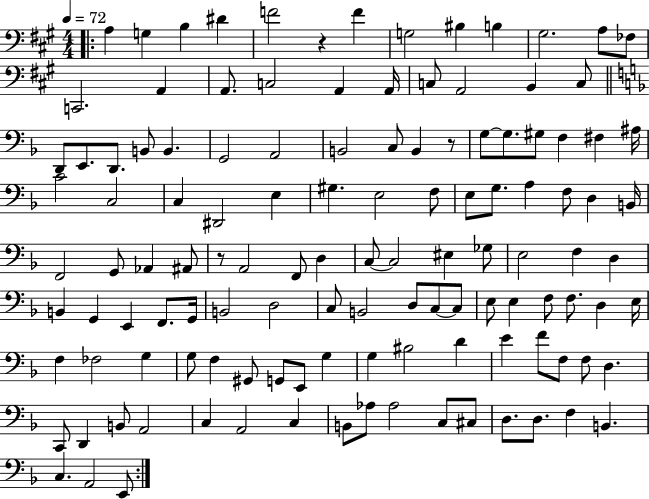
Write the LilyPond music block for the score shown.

{
  \clef bass
  \numericTimeSignature
  \time 4/4
  \key a \major
  \tempo 4 = 72
  \repeat volta 2 { \bar ".|:" a4 g4 b4 dis'4 | f'2 r4 f'4 | g2 bis4 b4 | gis2. a8 fes8 | \break c,2. a,4 | a,8. c2 a,4 a,16 | c8 a,2 b,4 c8 | \bar "||" \break \key f \major d,8 e,8. d,8. b,8 b,4. | g,2 a,2 | b,2 c8 b,4 r8 | g8~ g8. gis8 f4 fis4 ais16 | \break c'2 c2 | c4 dis,2 e4 | gis4. e2 f8 | e8 g8. a4 f8 d4 b,16 | \break f,2 g,8 aes,4 ais,8 | r8 a,2 f,8 d4 | c8~ c2 eis4 ges8 | e2 f4 d4 | \break b,4 g,4 e,4 f,8. g,16 | b,2 d2 | c8 b,2 d8 c8~ c8 | e8 e4 f8 f8. d4 e16 | \break f4 fes2 g4 | g8 f4 gis,8 g,8 e,8 g4 | g4 bis2 d'4 | e'4 f'8 f8 f8 d4. | \break c,8 d,4 b,8 a,2 | c4 a,2 c4 | b,8 aes8 aes2 c8 cis8 | d8. d8. f4 b,4. | \break c4. a,2 e,8 | }
}